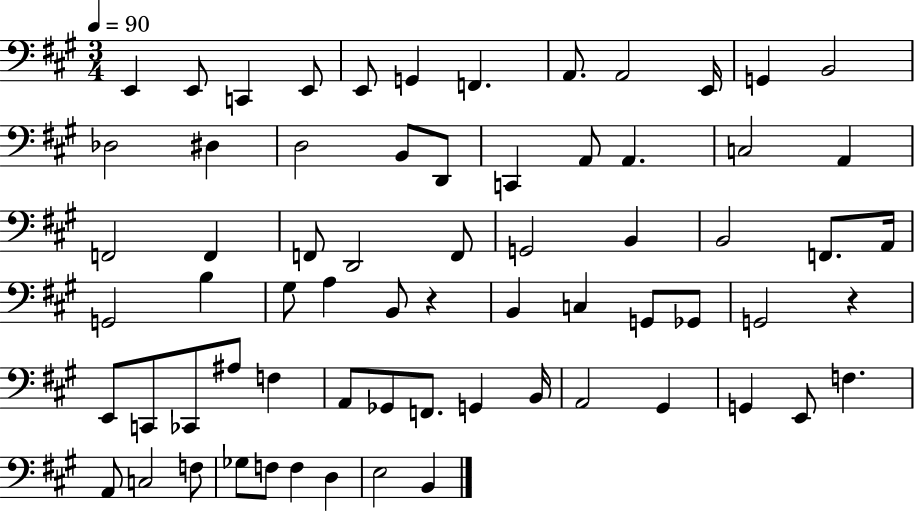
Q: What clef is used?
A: bass